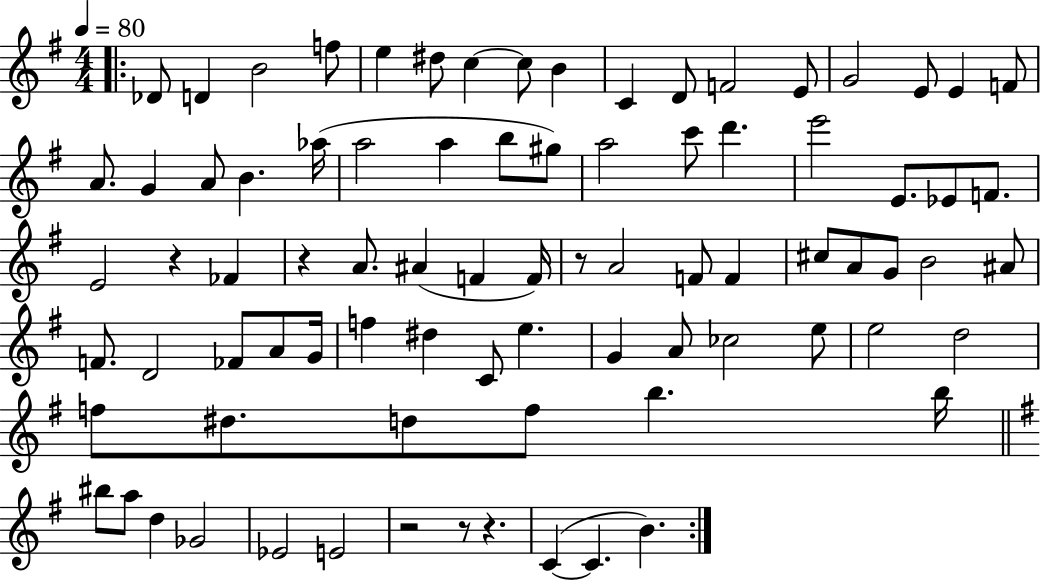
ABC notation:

X:1
T:
M:4/4
L:1/8
Q:1/4=80
K:G
|: _D =D2 B4 =f | e2 ^d c2- c B2 | C2 D =F4 E | G4 E E2 =F |
A3/2 G2 A B3 (_a/2 | a4 a2 b ^g) | a4 c' d'3 | e'4 E3/2 _E =F3/2 |
E4 z2 _F2 | z2 A3/2 (^A2 =F2 =F/2) | z A4 =F =F2 | ^c A G B4 ^A |
=F3/2 D4 _F A G/2 | =f2 ^d2 C e3 | G2 A _c4 e | e4 d4 |
=f ^d3/2 =d =f b3 b/2 ||
K:Em
^b a d2 _G4 | _E4 =E4 | z4 z z3 | (C2- C3 B3) :|